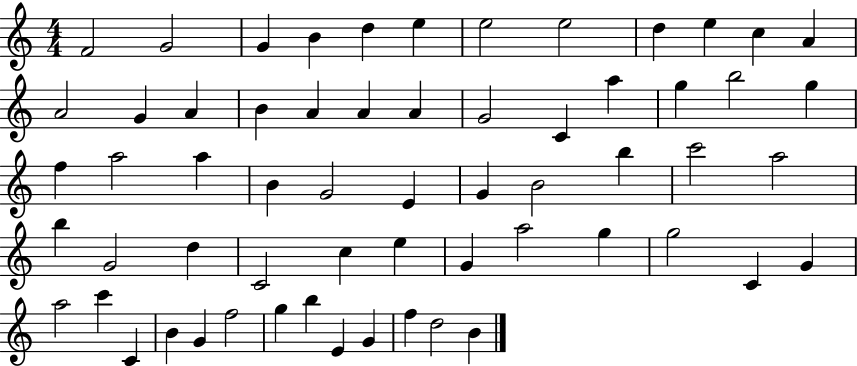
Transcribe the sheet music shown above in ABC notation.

X:1
T:
M:4/4
L:1/8
K:C
F4 G4 | G2 B2 d2 e2 | e4 e4 | d2 e2 c2 A2 |
A4 G2 A2 | B2 A2 A2 A2 | G4 C2 a2 | g2 b4 g2 |
f2 a4 a2 | B2 G4 E2 | G2 B4 b2 | c'4 a4 |
b2 G4 d2 | C4 c2 e2 | G2 a4 g2 | g4 C2 G2 |
a4 c'2 C2 | B2 G2 f4 | g2 b2 E2 G2 | f2 d4 B2 |]